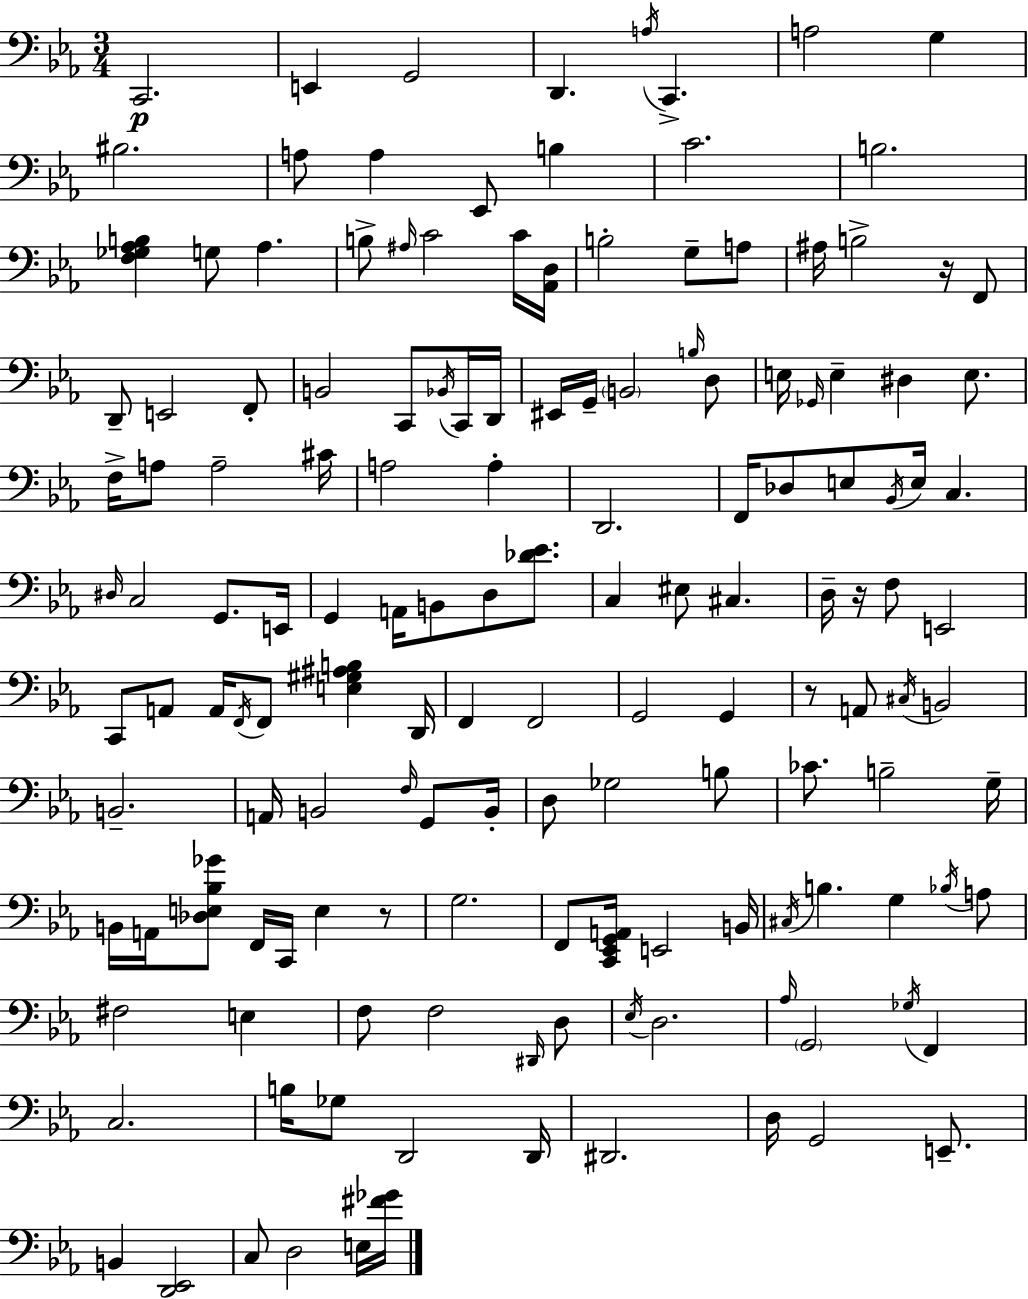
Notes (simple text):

C2/h. E2/q G2/h D2/q. {A3/s} C2/q. A3/h G3/q B#3/h. A3/e A3/q Eb2/e B3/q C4/h. B3/h. [F3,Gb3,Ab3,B3]/q G3/e Ab3/q. B3/e {A#3/s} C4/h C4/s [Ab2,D3]/s B3/h G3/e A3/e A#3/s B3/h R/s F2/e D2/e E2/h F2/e B2/h C2/e {Bb2/s} C2/s D2/s E#2/s G2/s B2/h {B3/s} D3/e E3/s {Gb2/s} E3/q D#3/q E3/e. F3/s A3/e A3/h C#4/s A3/h A3/q D2/h. F2/s Db3/e E3/e {Bb2/s} E3/s C3/q. {D#3/s} C3/h G2/e. E2/s G2/q A2/s B2/e D3/e [Db4,Eb4]/e. C3/q E#3/e C#3/q. D3/s R/s F3/e E2/h C2/e A2/e A2/s {F2/s} F2/e [E3,G#3,A#3,B3]/q D2/s F2/q F2/h G2/h G2/q R/e A2/e {C#3/s} B2/h B2/h. A2/s B2/h {F3/s} G2/e B2/s D3/e Gb3/h B3/e Cb4/e. B3/h G3/s B2/s A2/s [Db3,E3,Bb3,Gb4]/e F2/s C2/s E3/q R/e G3/h. F2/e [C2,Eb2,G2,A2]/s E2/h B2/s {C#3/s} B3/q. G3/q {Bb3/s} A3/e F#3/h E3/q F3/e F3/h {D#2/s} D3/e {Eb3/s} D3/h. {Ab3/s} G2/h {Gb3/s} F2/q C3/h. B3/s Gb3/e D2/h D2/s D#2/h. D3/s G2/h E2/e. B2/q [D2,Eb2]/h C3/e D3/h E3/s [F#4,Gb4]/s